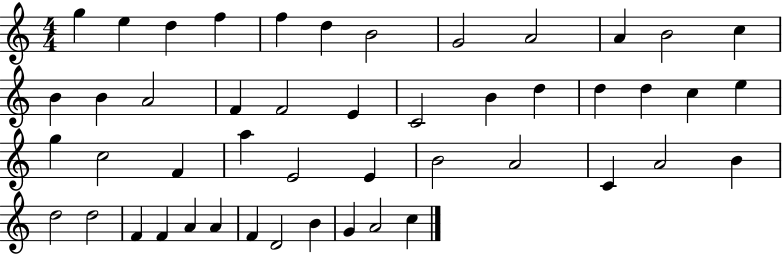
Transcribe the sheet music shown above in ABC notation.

X:1
T:
M:4/4
L:1/8
K:C
g2 e2 d2 f2 | f2 d2 B4 | G4 A4 | A2 B4 c2 |
B2 B2 A4 | F2 F4 E2 | C4 B2 d2 | d2 d2 c2 e2 |
g2 c4 F2 | a2 E4 E2 | B4 A4 | C2 A4 B2 |
d4 d4 | F2 F2 A2 A2 | F2 D4 B2 | G2 A4 c2 |]